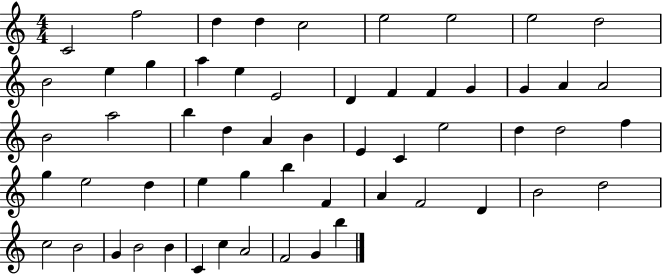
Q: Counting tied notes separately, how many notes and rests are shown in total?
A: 57